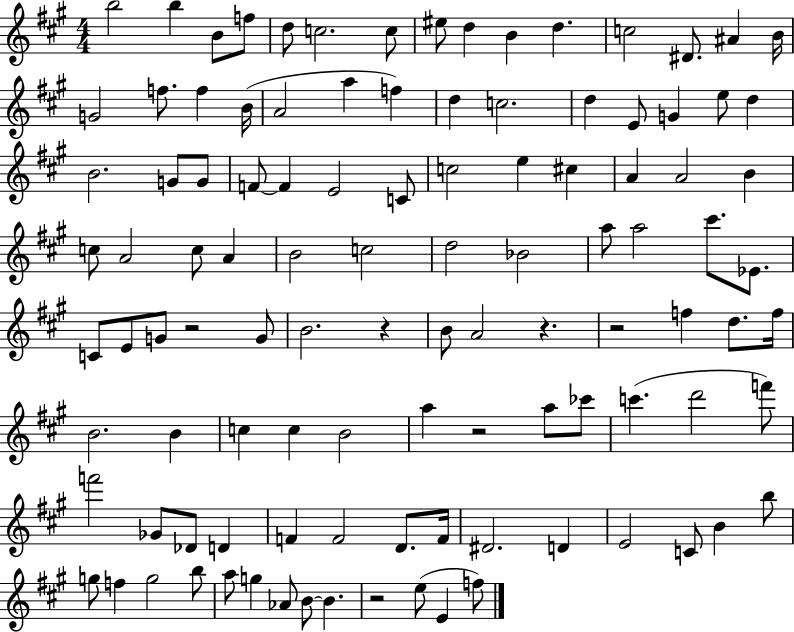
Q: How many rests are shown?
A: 6